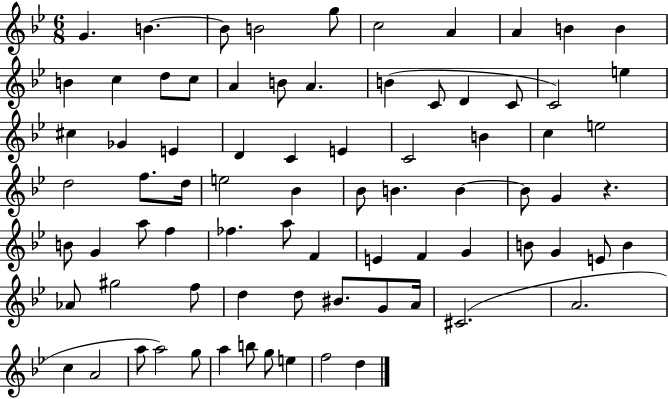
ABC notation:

X:1
T:
M:6/8
L:1/8
K:Bb
G3 =B3- | =B =B4 g | c4 A2 | A2 =B2 =B2 |
=B2 c2 d c | A2 =B A3 | (=B2 C D2 C | C4) =e2 |
^c2 _G2 =E2 | D2 C2 =E2 | C4 =B2 | c2 =e4 |
d4 f3/2 d/2 | =e4 B2 | B =B3 =B2- | =B G2 z3 |
=B G2 a f2 | _f3 a =F2 | =E2 F2 G2 | =B G2 =E =B2 |
_A ^g4 f | d2 d ^B3/2 G A/2 | (^C6 | A6 |
c2 A4 | a a4) g | a2 =b g =e2 | f4 d2 |]